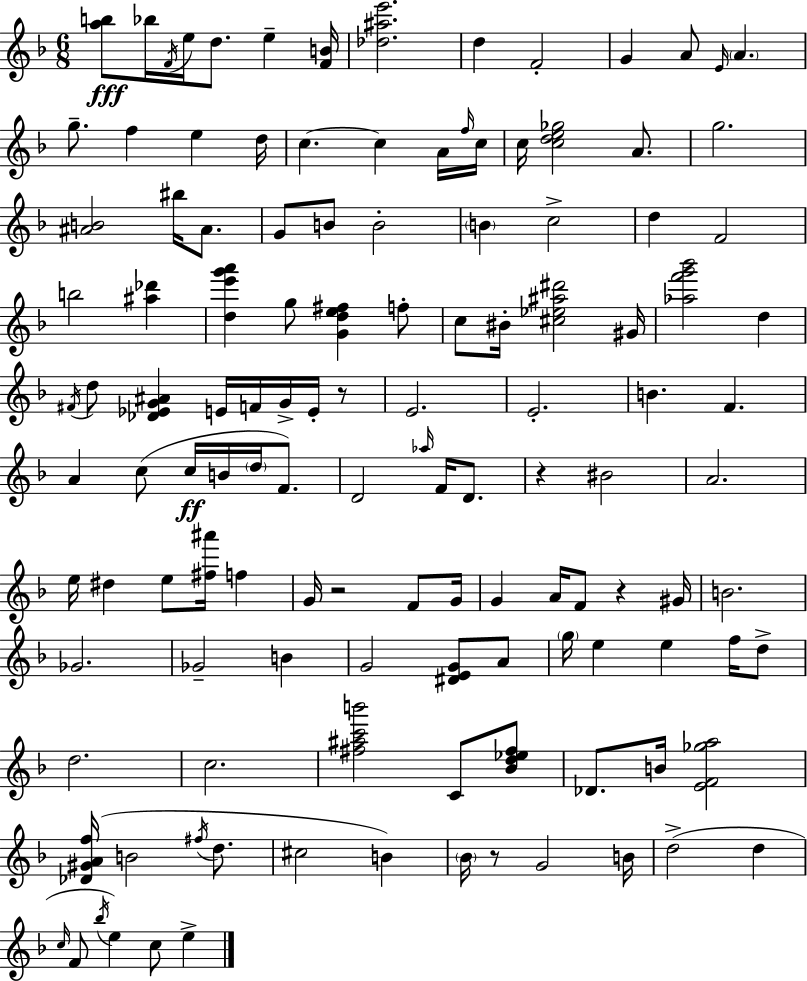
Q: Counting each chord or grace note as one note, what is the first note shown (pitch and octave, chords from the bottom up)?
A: [A5,B5]